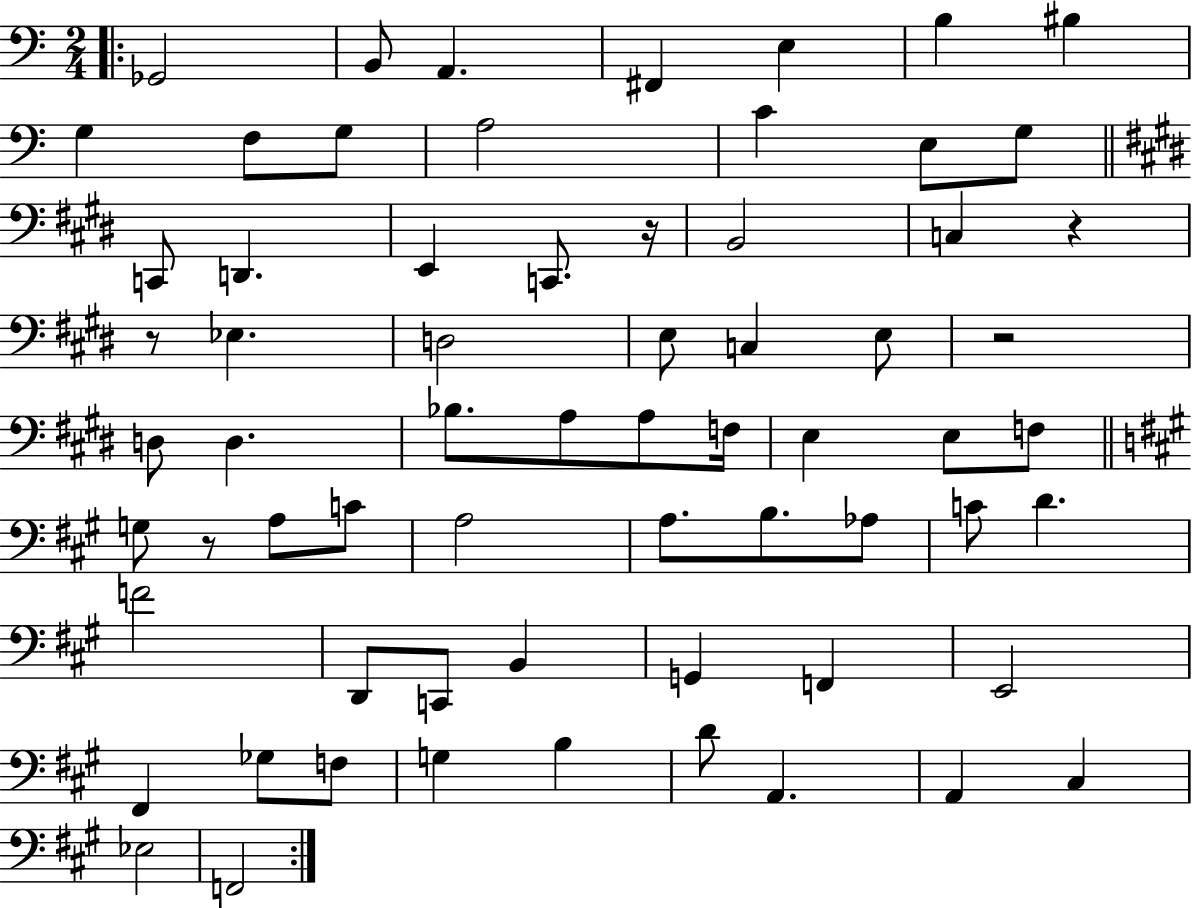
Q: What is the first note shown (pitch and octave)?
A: Gb2